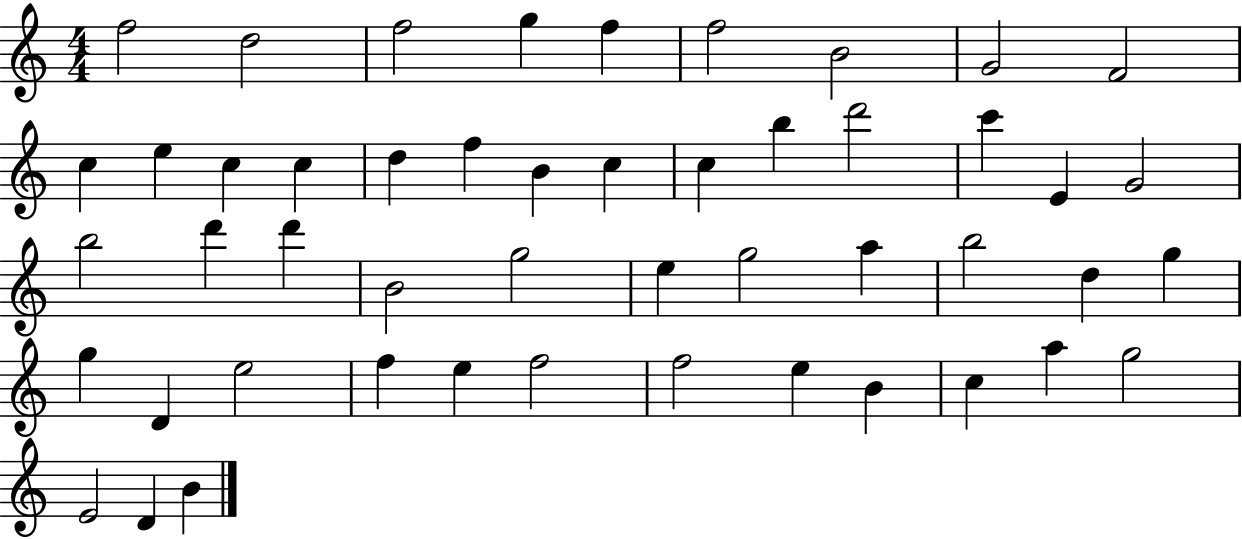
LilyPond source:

{
  \clef treble
  \numericTimeSignature
  \time 4/4
  \key c \major
  f''2 d''2 | f''2 g''4 f''4 | f''2 b'2 | g'2 f'2 | \break c''4 e''4 c''4 c''4 | d''4 f''4 b'4 c''4 | c''4 b''4 d'''2 | c'''4 e'4 g'2 | \break b''2 d'''4 d'''4 | b'2 g''2 | e''4 g''2 a''4 | b''2 d''4 g''4 | \break g''4 d'4 e''2 | f''4 e''4 f''2 | f''2 e''4 b'4 | c''4 a''4 g''2 | \break e'2 d'4 b'4 | \bar "|."
}